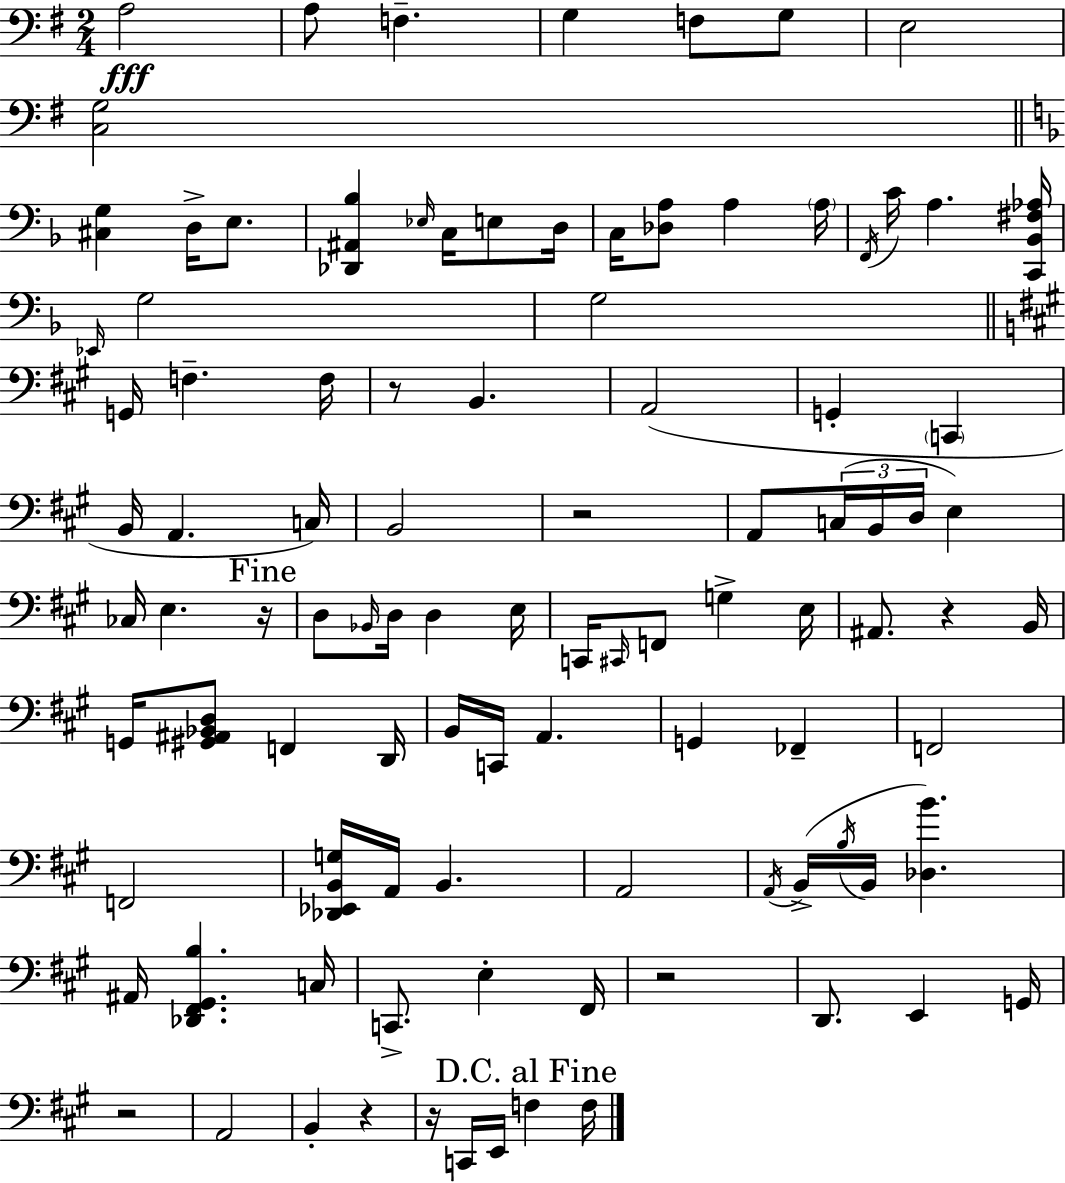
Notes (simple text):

A3/h A3/e F3/q. G3/q F3/e G3/e E3/h [C3,G3]/h [C#3,G3]/q D3/s E3/e. [Db2,A#2,Bb3]/q {Eb3/s} C3/s E3/e D3/s C3/s [Db3,A3]/e A3/q A3/s {F2/s} C4/s A3/q. [C2,Bb2,F#3,Ab3]/s {Eb2/s} G3/h G3/h G2/s F3/q. F3/s R/e B2/q. A2/h G2/q C2/q B2/s A2/q. C3/s B2/h R/h A2/e 3(C3/s B2/s D3/s) E3/q Cb3/s E3/q. R/s D3/e {Bb2/s} D3/s D3/q E3/s C2/s {C#2/s} F2/e G3/q E3/s A#2/e. R/q B2/s G2/s [G#2,A#2,Bb2,D3]/e F2/q D2/s B2/s C2/s A2/q. G2/q Fb2/q F2/h F2/h [Db2,Eb2,B2,G3]/s A2/s B2/q. A2/h {A2/s} B2/s {B3/s} B2/s [Db3,B4]/q. A#2/s [Db2,F#2,G#2,B3]/q. C3/s C2/e. E3/q F#2/s R/h D2/e. E2/q G2/s R/h A2/h B2/q R/q R/s C2/s E2/s F3/q F3/s